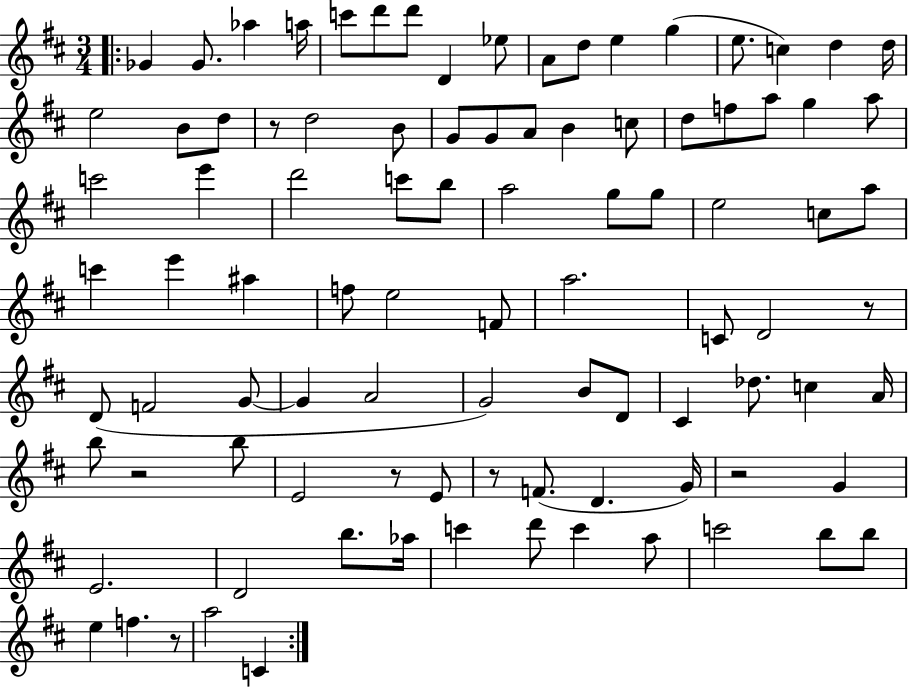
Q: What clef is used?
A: treble